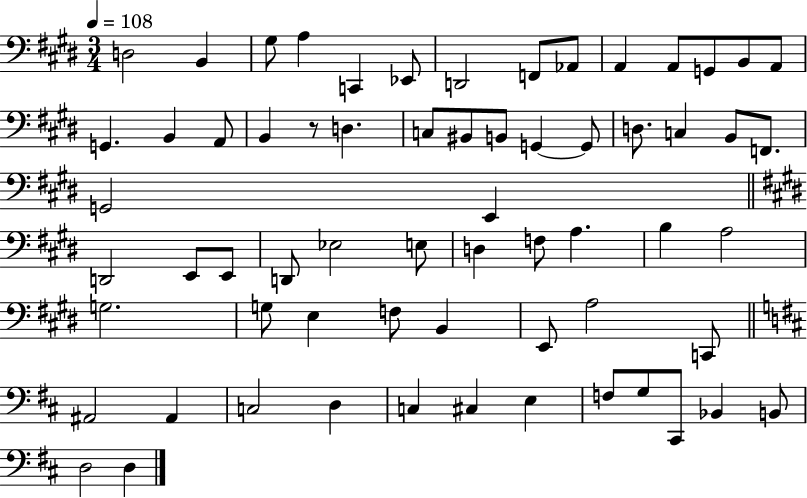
{
  \clef bass
  \numericTimeSignature
  \time 3/4
  \key e \major
  \tempo 4 = 108
  d2 b,4 | gis8 a4 c,4 ees,8 | d,2 f,8 aes,8 | a,4 a,8 g,8 b,8 a,8 | \break g,4. b,4 a,8 | b,4 r8 d4. | c8 bis,8 b,8 g,4~ g,8 | d8. c4 b,8 f,8. | \break g,2 e,4 | \bar "||" \break \key e \major d,2 e,8 e,8 | d,8 ees2 e8 | d4 f8 a4. | b4 a2 | \break g2. | g8 e4 f8 b,4 | e,8 a2 c,8 | \bar "||" \break \key b \minor ais,2 ais,4 | c2 d4 | c4 cis4 e4 | f8 g8 cis,8 bes,4 b,8 | \break d2 d4 | \bar "|."
}